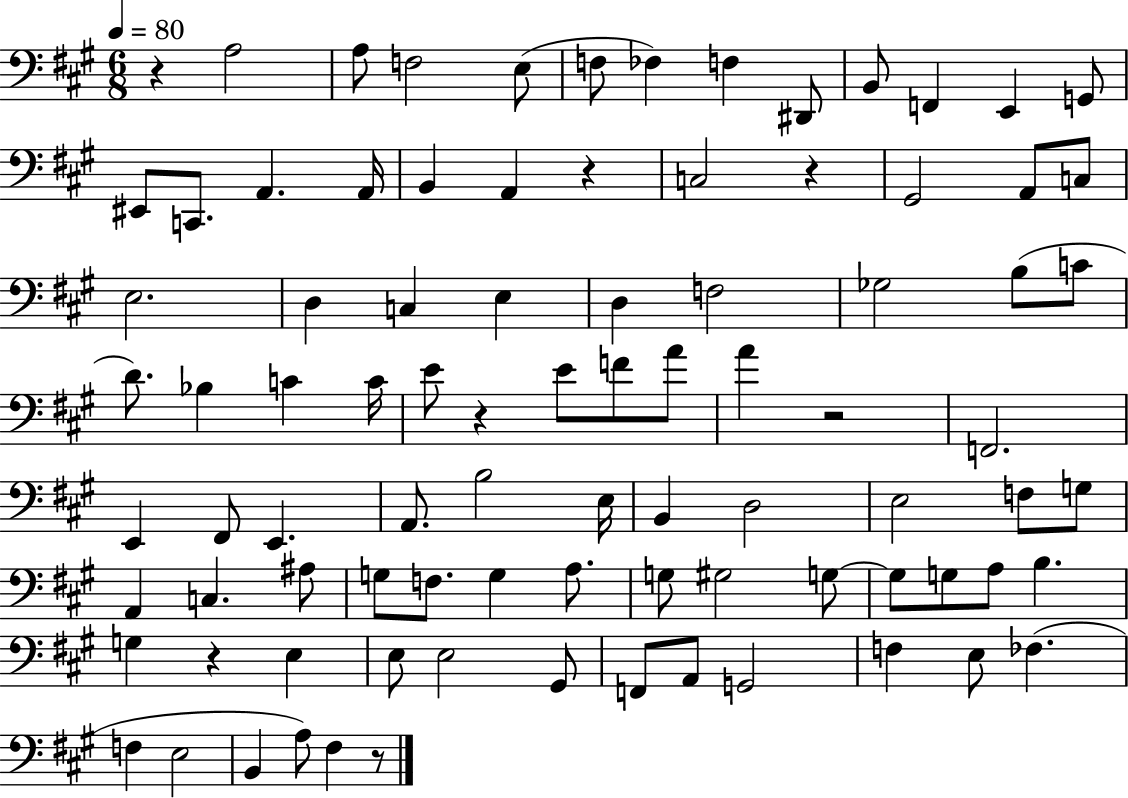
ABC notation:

X:1
T:
M:6/8
L:1/8
Q:1/4=80
K:A clef=bass
z2 A,4 | A, =F,4 (E, | =F, _F,2) =F,2 ^D,, | B,, =F,,2 E,,2 =G,, |
^E,, =C,,3/2 A,,3 A,,/2 | B,,2 A,,2 z2 | =C,4 z2 | G,,4 A,, =C, |
E,6 | D,2 =C,2 E,2 | D,2 =F,4 | _G,4 (B, =C |
D3/2) _B,2 =C2 =C/2 | E z2 E =F A | A2 z4 | =F,,6 |
E,,2 F,, E,,3 | A,,3/2 B,4 E,/2 | B,,2 D,4 | E,4 =F, =G, |
A,,2 =C,3 ^A, | =G, =F,3/2 =G,2 A,3/2 | =G, ^G,4 =G,- | =G, =G, A, B,3 |
=G,2 z2 E,2 | E, E,4 G,, | =F,, A,, =G,,4 | =F,2 E, (_F,3 |
=F,2 E,4 | B,,2 A,) F,2 z |]